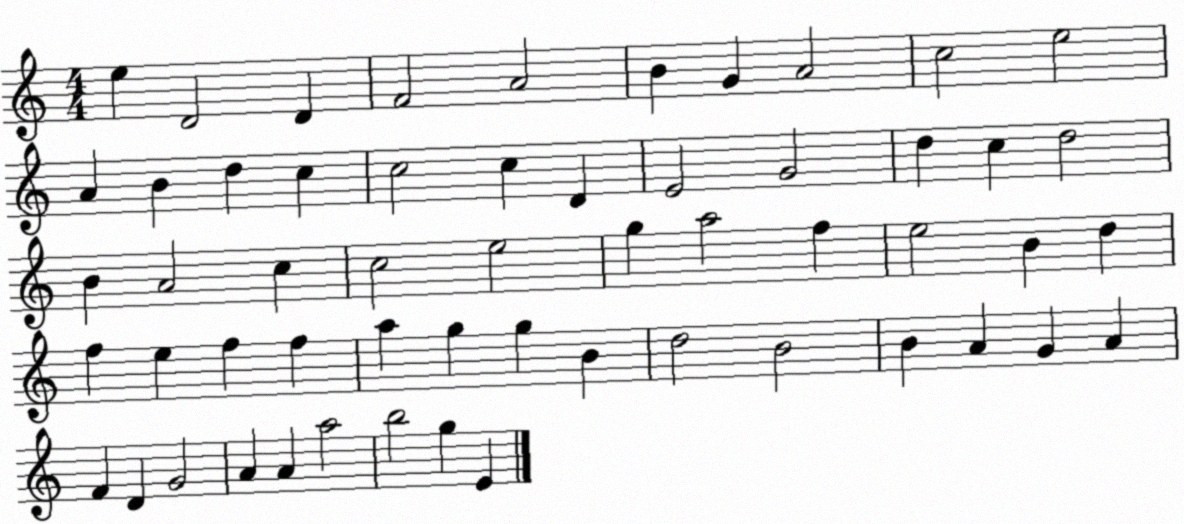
X:1
T:
M:4/4
L:1/8
K:C
e2 D4 D2 | F4 A4 | B2 G2 A4 | c4 e4 |
A2 B2 d2 c2 | c4 c2 D2 | E4 G4 | d2 c2 d4 |
B2 A4 c2 | c4 e4 | g2 a4 f2 | e4 B2 d2 |
f2 e2 f2 f2 | a2 g2 g2 B2 | d4 B4 | B2 A2 G2 A2 |
F2 D2 G4 | A2 A2 a4 | b4 g2 E2 |]